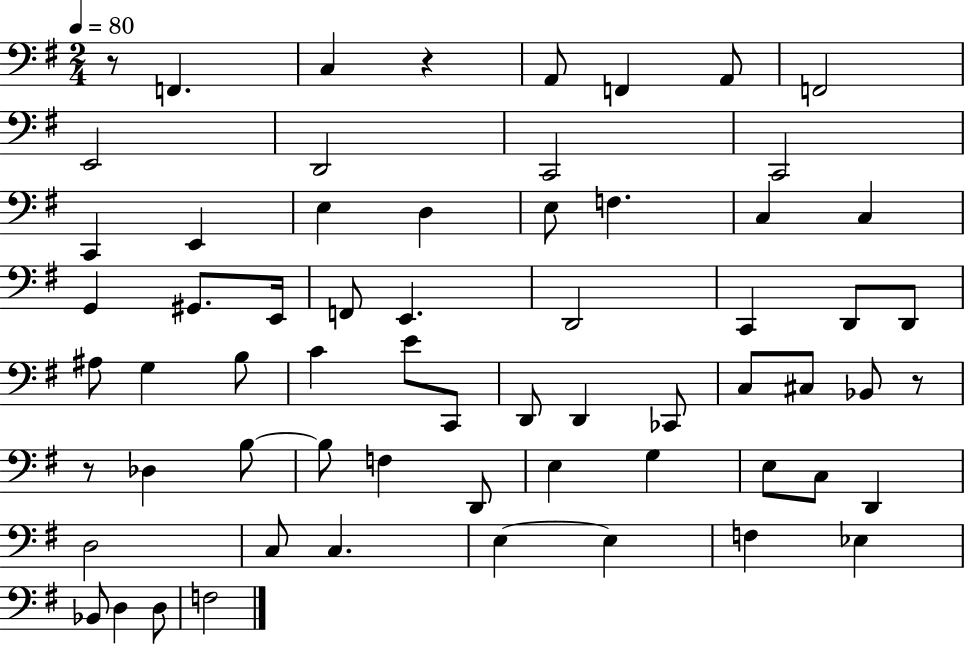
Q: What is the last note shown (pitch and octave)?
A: F3